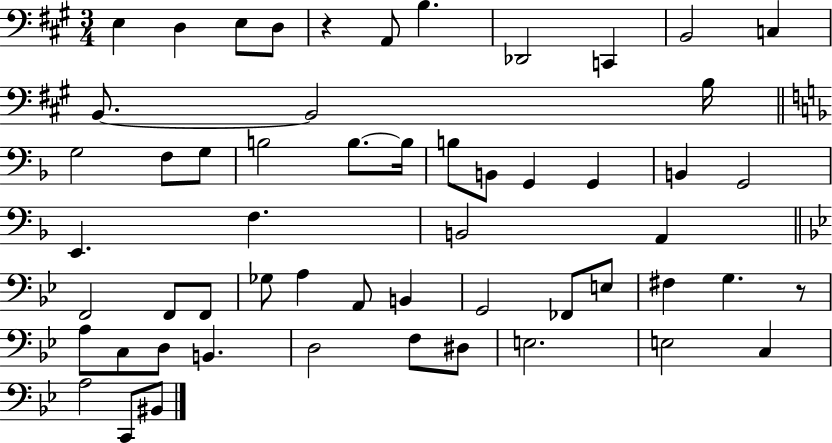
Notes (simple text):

E3/q D3/q E3/e D3/e R/q A2/e B3/q. Db2/h C2/q B2/h C3/q B2/e. B2/h B3/s G3/h F3/e G3/e B3/h B3/e. B3/s B3/e B2/e G2/q G2/q B2/q G2/h E2/q. F3/q. B2/h A2/q F2/h F2/e F2/e Gb3/e A3/q A2/e B2/q G2/h Fb2/e E3/e F#3/q G3/q. R/e A3/e C3/e D3/e B2/q. D3/h F3/e D#3/e E3/h. E3/h C3/q A3/h C2/e B#2/e